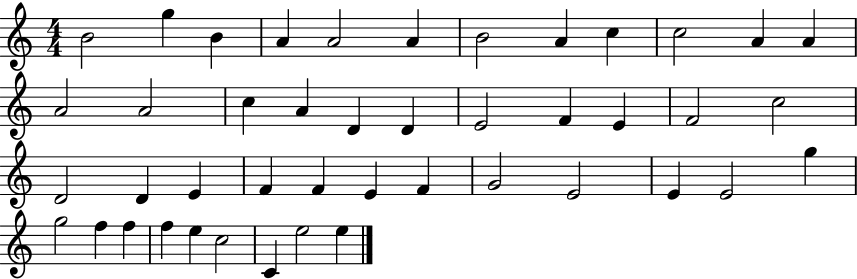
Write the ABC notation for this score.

X:1
T:
M:4/4
L:1/8
K:C
B4 g2 B2 | A2 A4 A2 | B4 A2 c2 | c4 A2 A2 |
A4 A4 | c2 A2 D2 D2 | E4 F2 E2 | F4 c4 |
D4 D2 E2 | F2 F2 E2 F2 | G4 E4 | E2 E4 g2 |
g4 f2 f2 | f2 e2 c4 | C2 e4 e2 |]